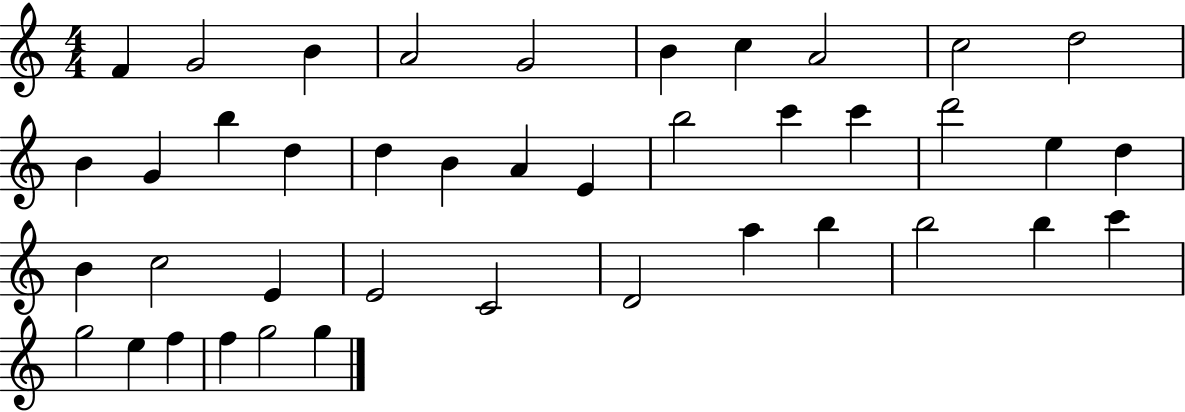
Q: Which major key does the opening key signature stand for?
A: C major